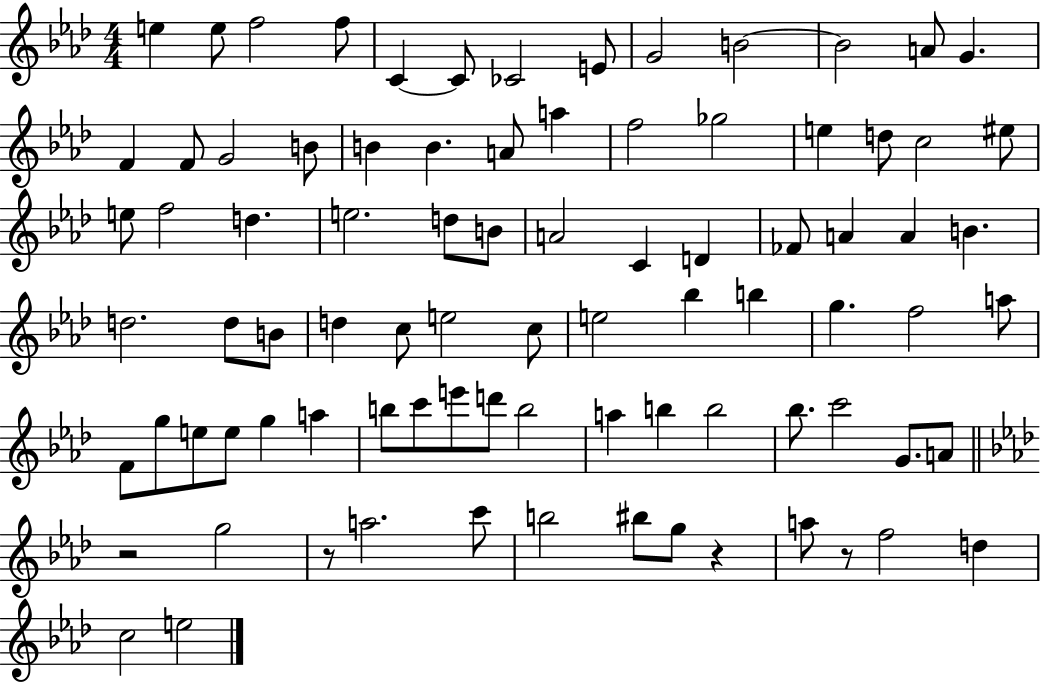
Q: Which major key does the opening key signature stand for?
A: Ab major